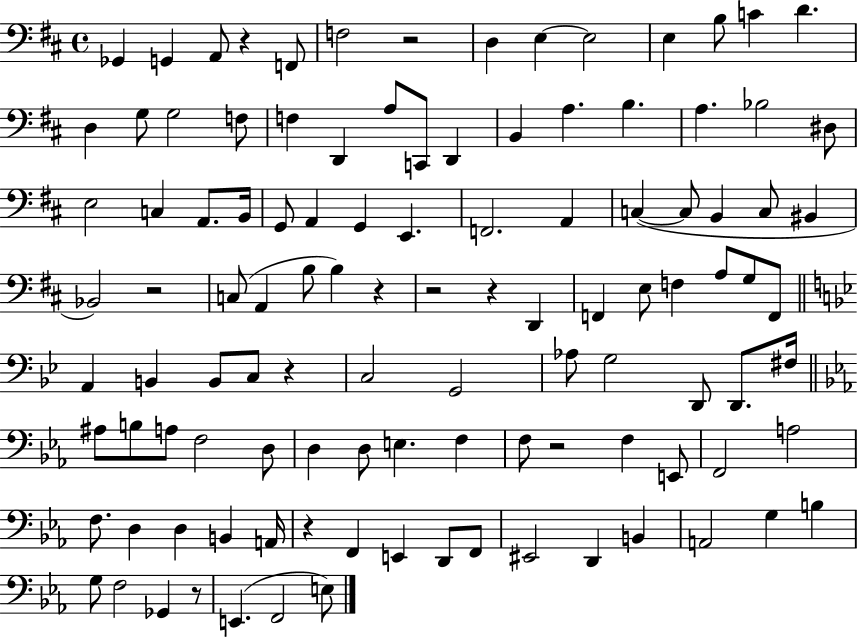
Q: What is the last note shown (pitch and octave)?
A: E3